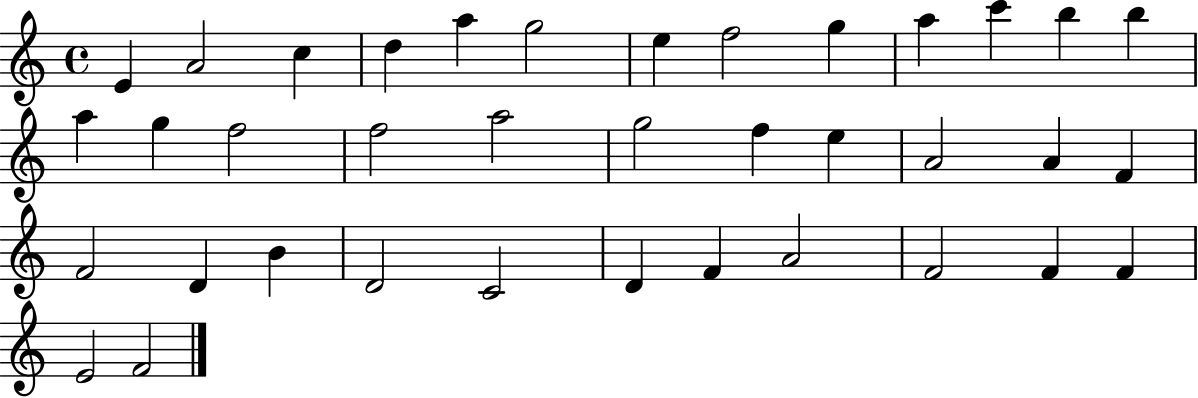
E4/q A4/h C5/q D5/q A5/q G5/h E5/q F5/h G5/q A5/q C6/q B5/q B5/q A5/q G5/q F5/h F5/h A5/h G5/h F5/q E5/q A4/h A4/q F4/q F4/h D4/q B4/q D4/h C4/h D4/q F4/q A4/h F4/h F4/q F4/q E4/h F4/h